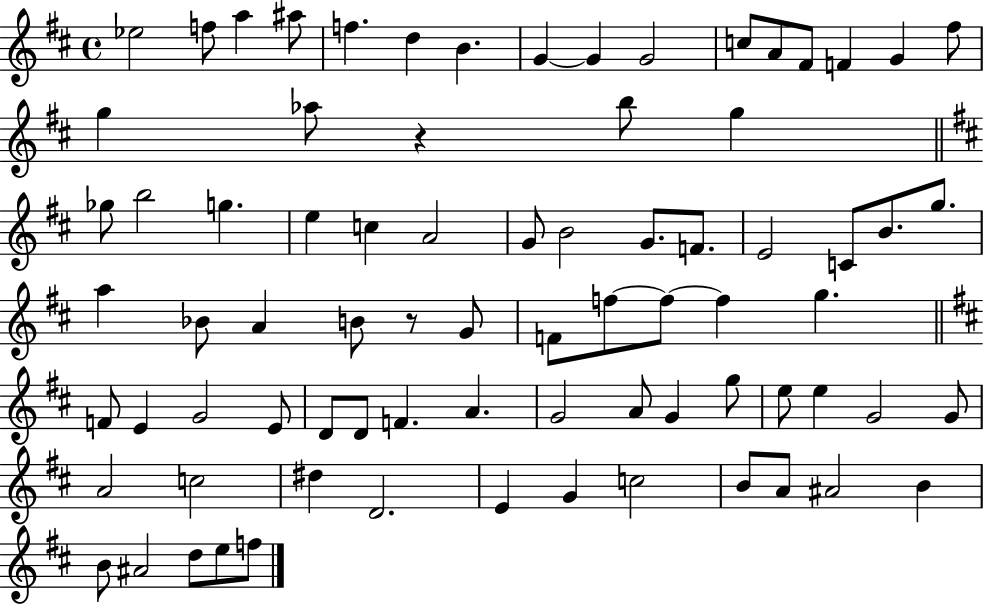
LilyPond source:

{
  \clef treble
  \time 4/4
  \defaultTimeSignature
  \key d \major
  ees''2 f''8 a''4 ais''8 | f''4. d''4 b'4. | g'4~ g'4 g'2 | c''8 a'8 fis'8 f'4 g'4 fis''8 | \break g''4 aes''8 r4 b''8 g''4 | \bar "||" \break \key d \major ges''8 b''2 g''4. | e''4 c''4 a'2 | g'8 b'2 g'8. f'8. | e'2 c'8 b'8. g''8. | \break a''4 bes'8 a'4 b'8 r8 g'8 | f'8 f''8~ f''8~ f''4 g''4. | \bar "||" \break \key b \minor f'8 e'4 g'2 e'8 | d'8 d'8 f'4. a'4. | g'2 a'8 g'4 g''8 | e''8 e''4 g'2 g'8 | \break a'2 c''2 | dis''4 d'2. | e'4 g'4 c''2 | b'8 a'8 ais'2 b'4 | \break b'8 ais'2 d''8 e''8 f''8 | \bar "|."
}